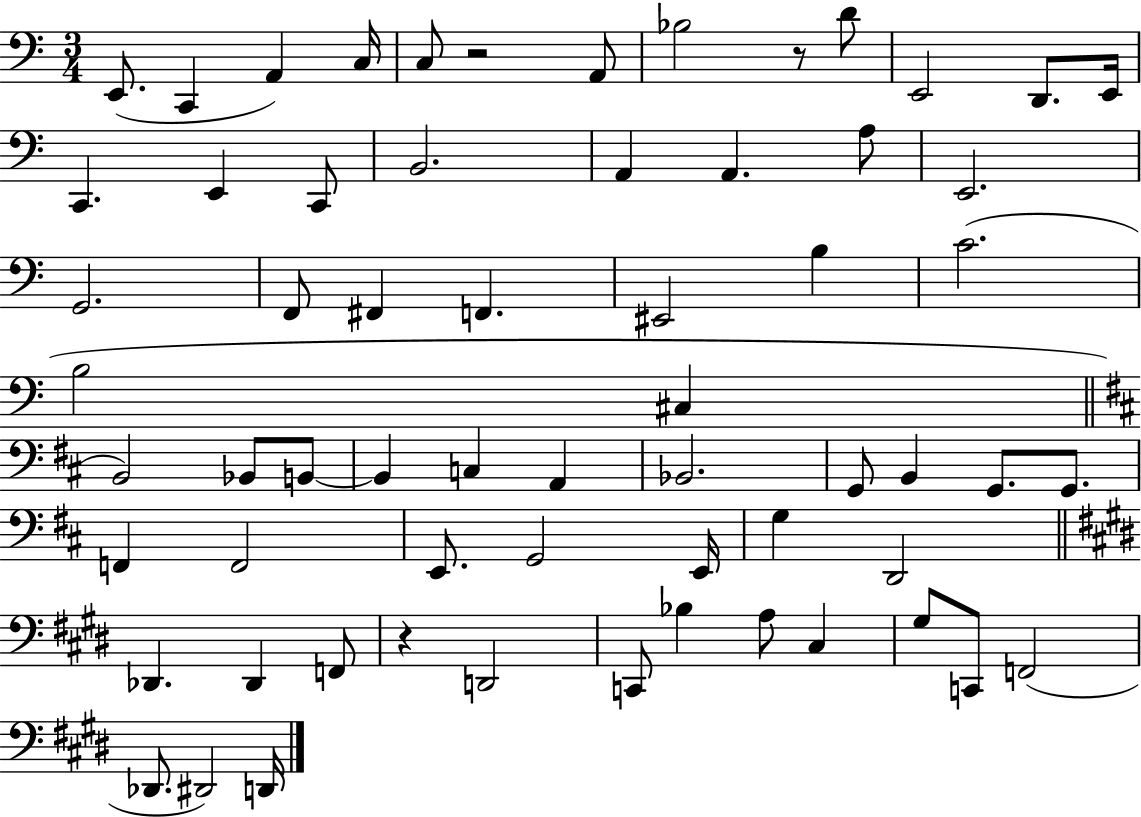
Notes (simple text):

E2/e. C2/q A2/q C3/s C3/e R/h A2/e Bb3/h R/e D4/e E2/h D2/e. E2/s C2/q. E2/q C2/e B2/h. A2/q A2/q. A3/e E2/h. G2/h. F2/e F#2/q F2/q. E#2/h B3/q C4/h. B3/h C#3/q B2/h Bb2/e B2/e B2/q C3/q A2/q Bb2/h. G2/e B2/q G2/e. G2/e. F2/q F2/h E2/e. G2/h E2/s G3/q D2/h Db2/q. Db2/q F2/e R/q D2/h C2/e Bb3/q A3/e C#3/q G#3/e C2/e F2/h Db2/e. D#2/h D2/s